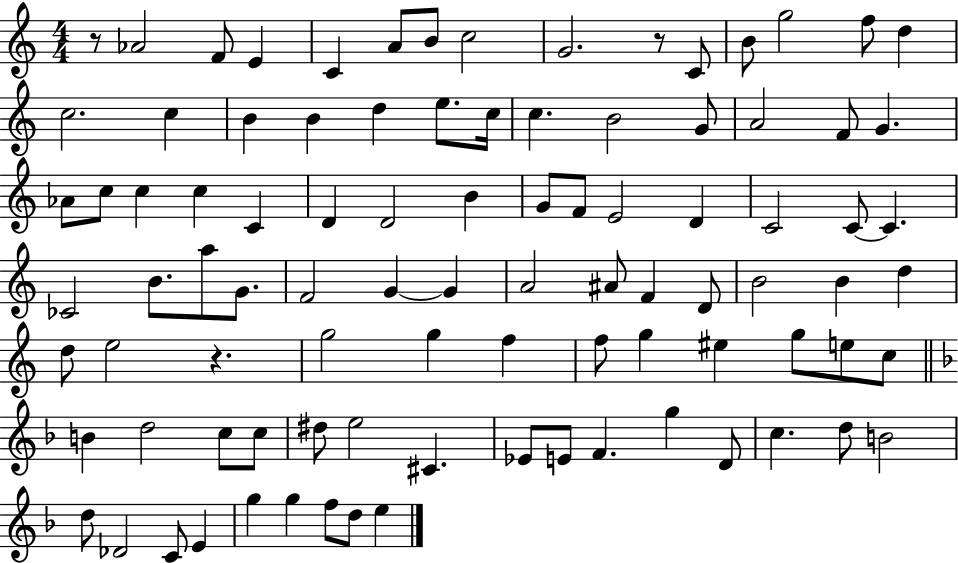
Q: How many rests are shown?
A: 3